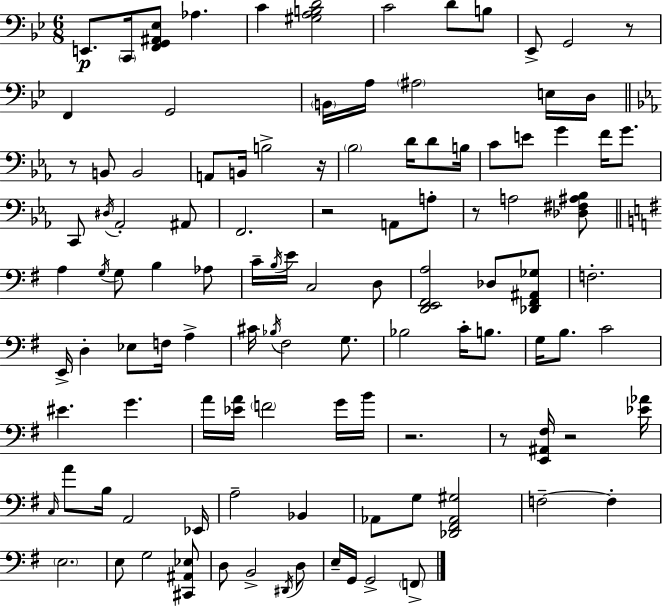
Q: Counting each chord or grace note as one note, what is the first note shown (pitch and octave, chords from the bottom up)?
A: E2